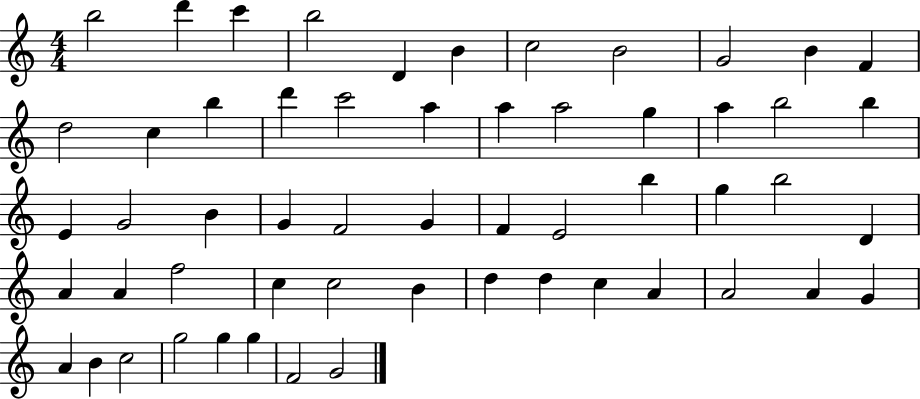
{
  \clef treble
  \numericTimeSignature
  \time 4/4
  \key c \major
  b''2 d'''4 c'''4 | b''2 d'4 b'4 | c''2 b'2 | g'2 b'4 f'4 | \break d''2 c''4 b''4 | d'''4 c'''2 a''4 | a''4 a''2 g''4 | a''4 b''2 b''4 | \break e'4 g'2 b'4 | g'4 f'2 g'4 | f'4 e'2 b''4 | g''4 b''2 d'4 | \break a'4 a'4 f''2 | c''4 c''2 b'4 | d''4 d''4 c''4 a'4 | a'2 a'4 g'4 | \break a'4 b'4 c''2 | g''2 g''4 g''4 | f'2 g'2 | \bar "|."
}